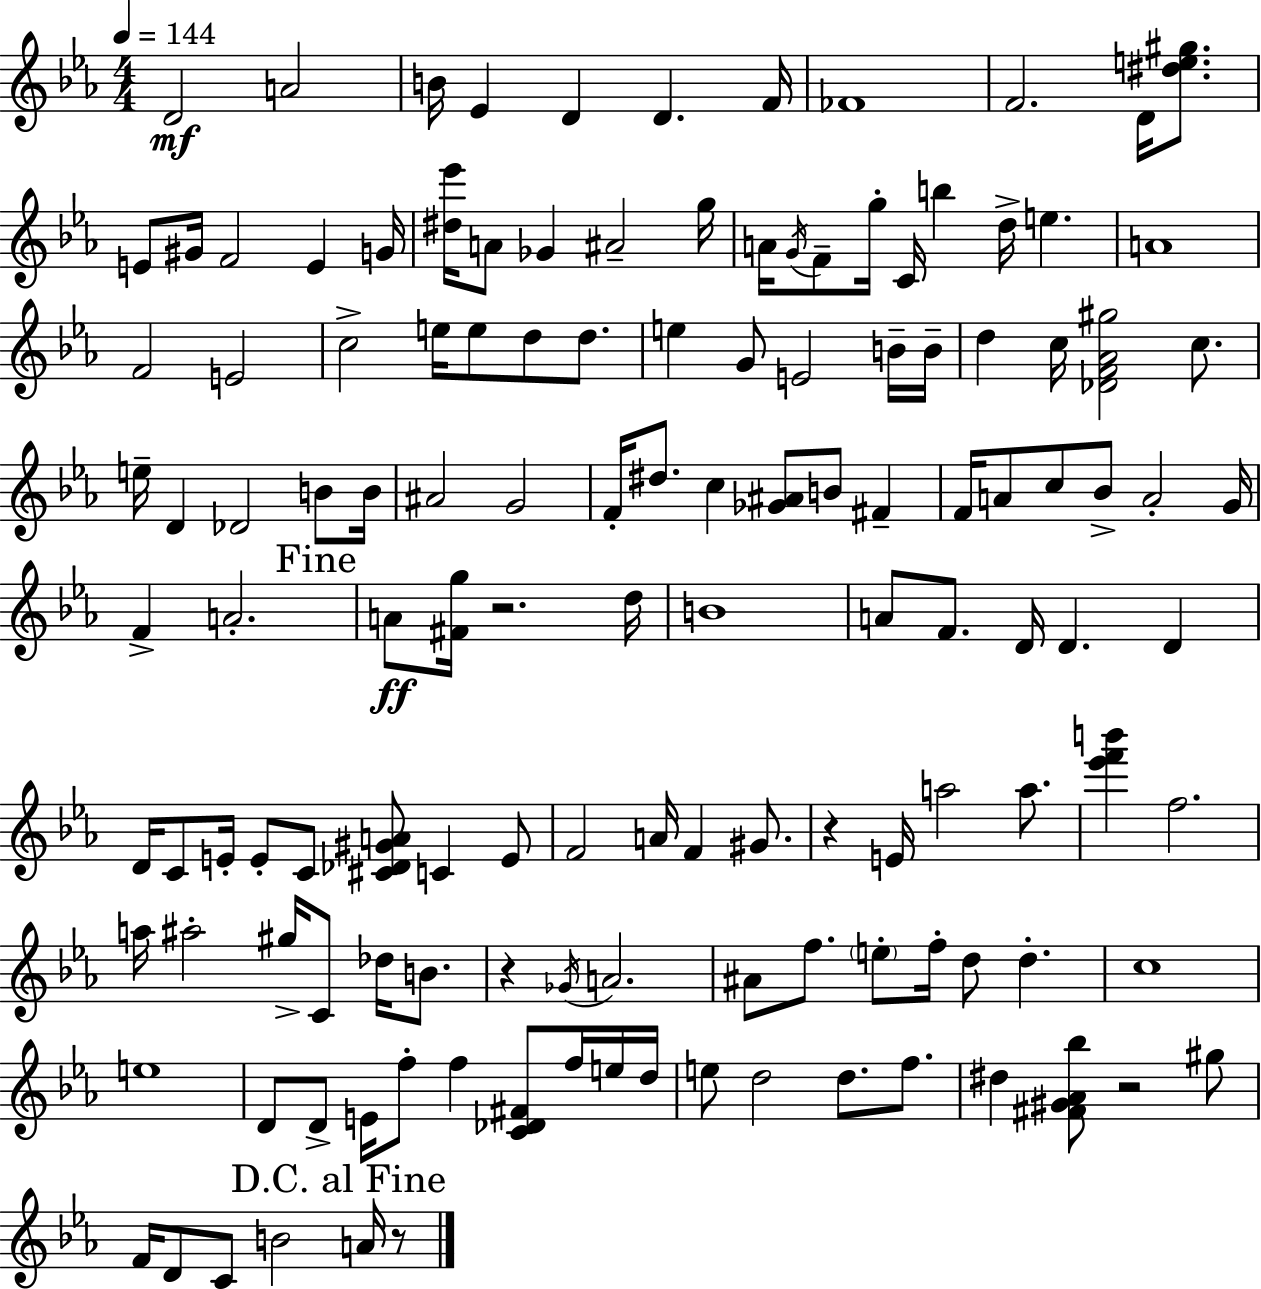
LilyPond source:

{
  \clef treble
  \numericTimeSignature
  \time 4/4
  \key c \minor
  \tempo 4 = 144
  d'2\mf a'2 | b'16 ees'4 d'4 d'4. f'16 | fes'1 | f'2. d'16 <dis'' e'' gis''>8. | \break e'8 gis'16 f'2 e'4 g'16 | <dis'' ees'''>16 a'8 ges'4 ais'2-- g''16 | a'16 \acciaccatura { g'16 } f'8-- g''16-. c'16 b''4 d''16-> e''4. | a'1 | \break f'2 e'2 | c''2-> e''16 e''8 d''8 d''8. | e''4 g'8 e'2 b'16-- b'16-- | d''4 c''16 <des' f' aes' gis''>2 c''8. | \break e''16-- d'4 des'2 b'8 b'16 | ais'2 g'2 | f'16-. dis''8. c''4 <ges' ais'>8 b'8 fis'4-- | f'16 a'8 c''8 bes'8-> a'2-. g'16 | \break f'4-> a'2.-. | \once \override Score.RehearsalMark.break-visibility = #begin-of-line-invisible \once \override Score.RehearsalMark.self-alignment-X = #RIGHT \mark "Fine" a'8\ff <fis' g''>16 r2. d''16 | b'1 | a'8 f'8. d'16 d'4. d'4 | \break d'16 c'8 e'16-. e'8-. c'8 <cis' des' gis' a'>8 c'4 e'8 | f'2 a'16 f'4 gis'8. | r4 e'16 a''2 a''8. | <ees''' f''' b'''>4 f''2. | \break a''16 ais''2-. gis''16-> c'8 des''16 b'8. | r4 \acciaccatura { ges'16 } a'2. | ais'8 f''8. \parenthesize e''8-. f''16-. d''8 d''4.-. | c''1 | \break e''1 | d'8 d'8-> e'16 f''8-. f''4 <c' des' fis'>8 f''16 e''16 d''16 | e''8 d''2 d''8. f''8. | dis''4 <fis' gis' aes' bes''>8 r2 gis''8 | \break f'16 d'8 c'8 b'2 a'16 r8 | \once \override Score.RehearsalMark.break-visibility = #begin-of-line-invisible \once \override Score.RehearsalMark.self-alignment-X = #RIGHT \mark "D.C. al Fine" \bar "|."
}